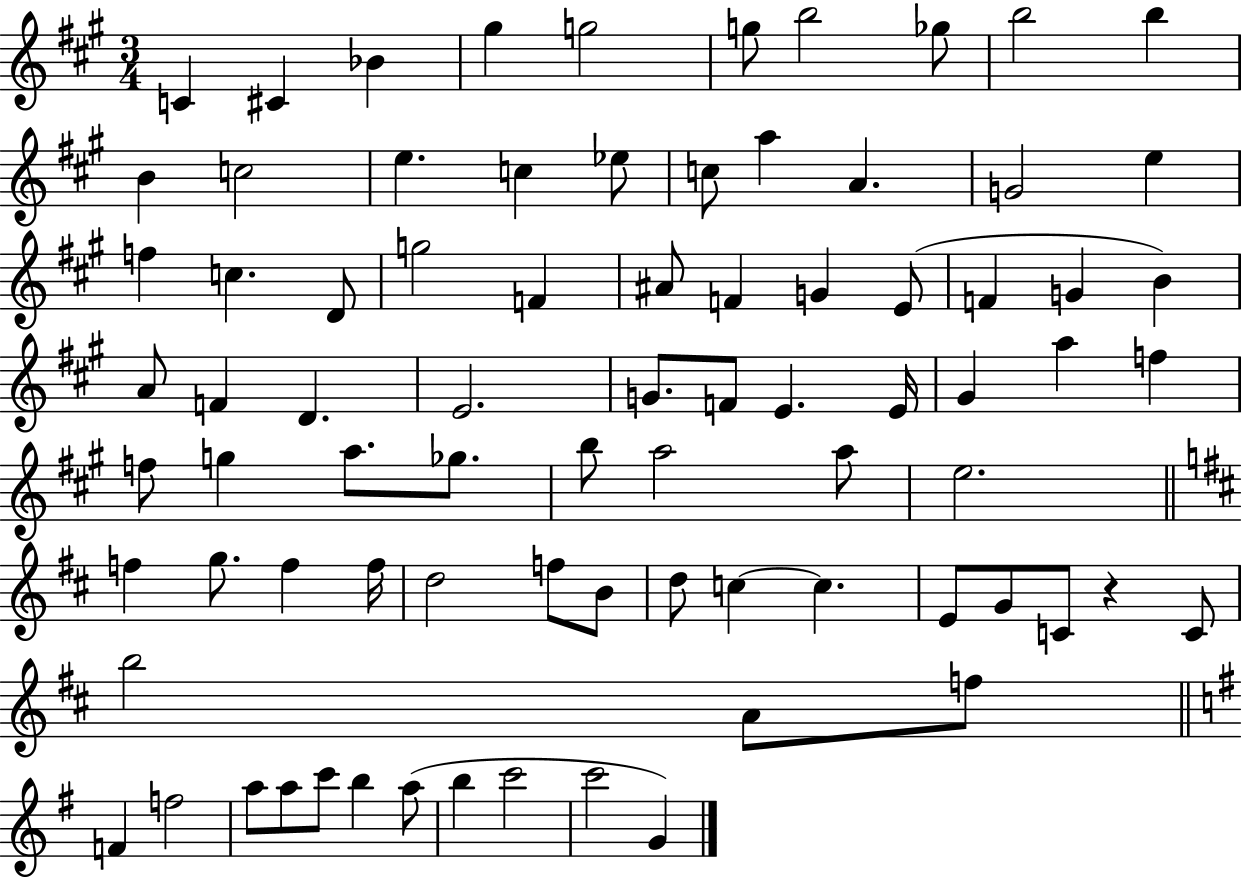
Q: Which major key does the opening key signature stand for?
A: A major